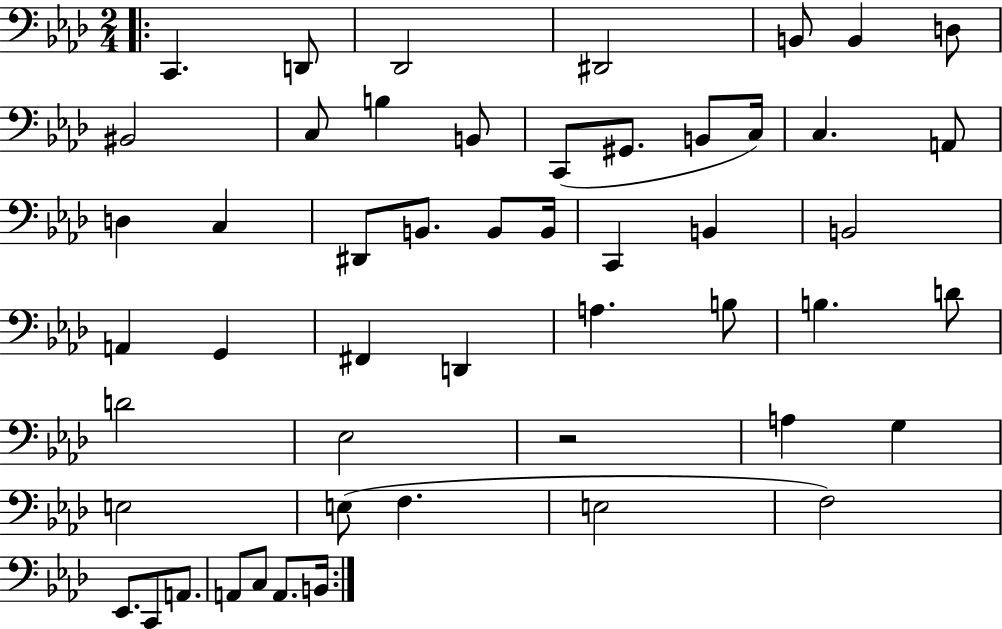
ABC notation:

X:1
T:
M:2/4
L:1/8
K:Ab clef=bass
|: C,,3 =D,, | D,,4 | ^D,,4 | =B,, =B,,2 =D, |
^B,,4 | C, =B,2 =B,, | (C,, ^G,,3/2 =B,, C,/2) | C,3 =A,, |
=D,2 C,2 | ^D,, =B,,3/2 =B,, =B,,/2 | C,,2 =B,,2 | =B,,4 |
=A,,2 G,,2 | ^F,,2 =D,,2 | =A,3 =B, | =B,3 =D |
=D4 | E,4 | z4 | =A,2 G,2 |
=E,4 | (=E, F,3 | =E,4 | F,4) |
E,,3/2 C,, =A,,3/2 | =A,, C, =A,,3/2 =B,,/2 :|